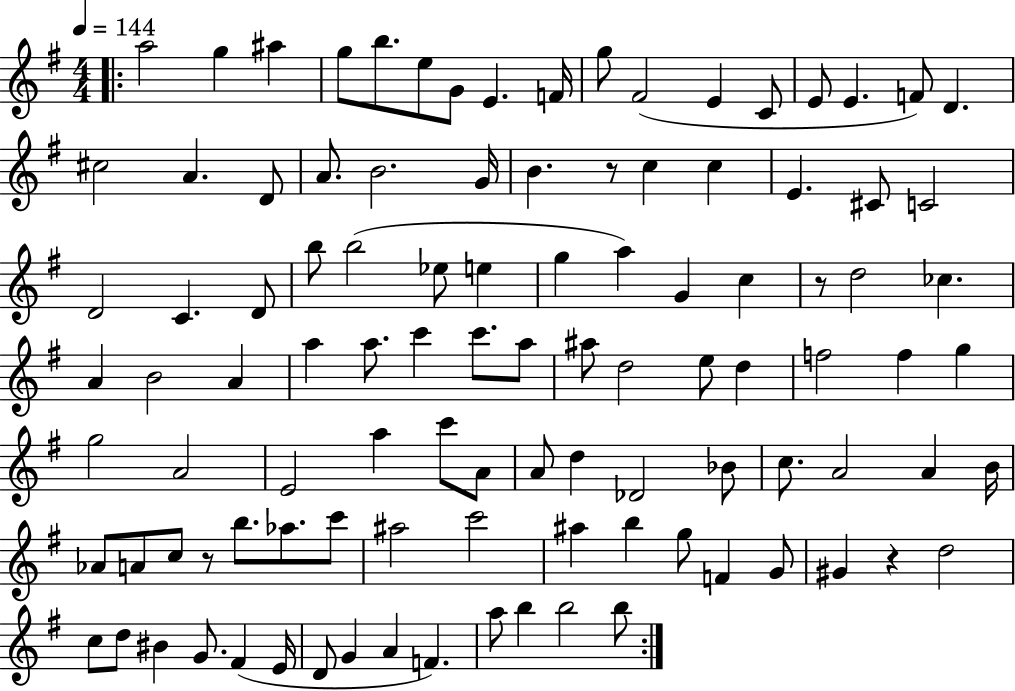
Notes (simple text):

A5/h G5/q A#5/q G5/e B5/e. E5/e G4/e E4/q. F4/s G5/e F#4/h E4/q C4/e E4/e E4/q. F4/e D4/q. C#5/h A4/q. D4/e A4/e. B4/h. G4/s B4/q. R/e C5/q C5/q E4/q. C#4/e C4/h D4/h C4/q. D4/e B5/e B5/h Eb5/e E5/q G5/q A5/q G4/q C5/q R/e D5/h Cb5/q. A4/q B4/h A4/q A5/q A5/e. C6/q C6/e. A5/e A#5/e D5/h E5/e D5/q F5/h F5/q G5/q G5/h A4/h E4/h A5/q C6/e A4/e A4/e D5/q Db4/h Bb4/e C5/e. A4/h A4/q B4/s Ab4/e A4/e C5/e R/e B5/e. Ab5/e. C6/e A#5/h C6/h A#5/q B5/q G5/e F4/q G4/e G#4/q R/q D5/h C5/e D5/e B#4/q G4/e. F#4/q E4/s D4/e G4/q A4/q F4/q. A5/e B5/q B5/h B5/e